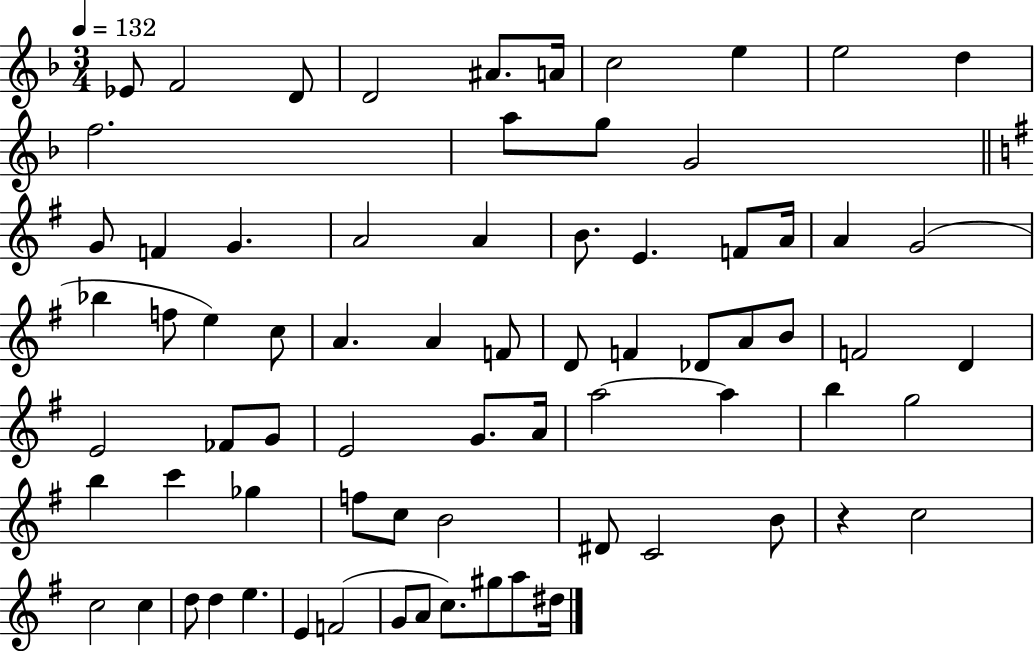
X:1
T:
M:3/4
L:1/8
Q:1/4=132
K:F
_E F4 D | D4 ^A3/2 =A/2 | c4 e2 | e4 d2 |
f6 | a g G4 ||
K:G
G =F2 G3 | A4 A2 | B3/2 E3 =F A/2 | A2 (G4 |
_b2 =f e2) c | A3 A2 =F | D =F2 _D A B | =F4 D2 |
E4 _F G | E4 G3/2 A/2 | a4- a2 | b2 g4 |
b2 c'2 _g2 | =f c B4 | ^D C4 B | z2 c4 |
c4 c2 | d d2 e3 | E2 (=F4 | G A c3/2) ^g a ^d/2 |]